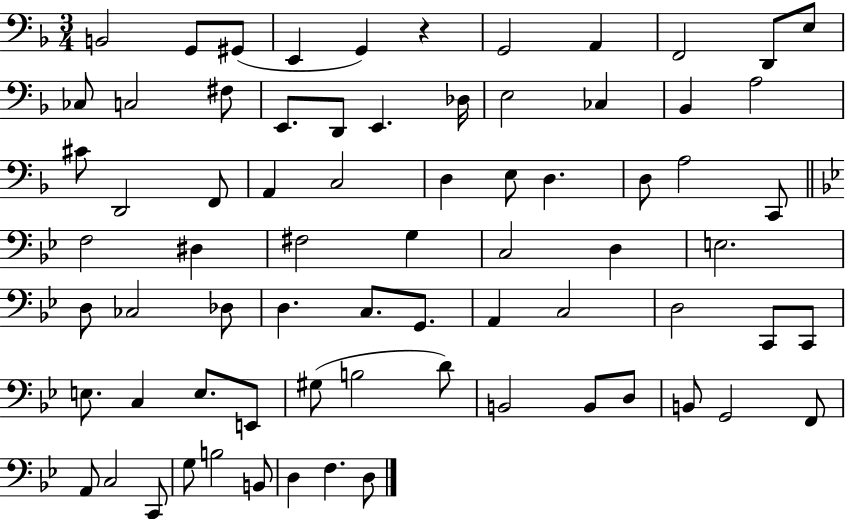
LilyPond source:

{
  \clef bass
  \numericTimeSignature
  \time 3/4
  \key f \major
  b,2 g,8 gis,8( | e,4 g,4) r4 | g,2 a,4 | f,2 d,8 e8 | \break ces8 c2 fis8 | e,8. d,8 e,4. des16 | e2 ces4 | bes,4 a2 | \break cis'8 d,2 f,8 | a,4 c2 | d4 e8 d4. | d8 a2 c,8 | \break \bar "||" \break \key g \minor f2 dis4 | fis2 g4 | c2 d4 | e2. | \break d8 ces2 des8 | d4. c8. g,8. | a,4 c2 | d2 c,8 c,8 | \break e8. c4 e8. e,8 | gis8( b2 d'8) | b,2 b,8 d8 | b,8 g,2 f,8 | \break a,8 c2 c,8 | g8 b2 b,8 | d4 f4. d8 | \bar "|."
}